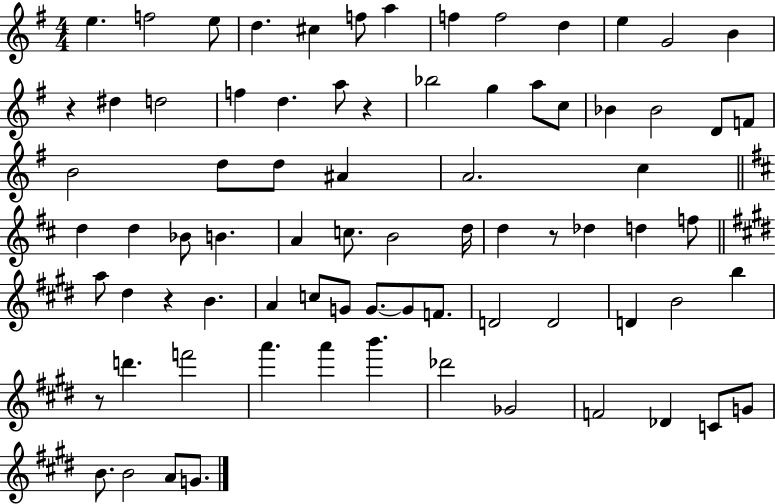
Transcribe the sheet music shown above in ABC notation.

X:1
T:
M:4/4
L:1/8
K:G
e3 =f4 e | d3 ^c2 =f a2 | =f2 =f4 d2 | e2 G4 B2 |
z2 ^d2 =d4 | =f2 d3 a z2 | _b4 g2 a c | _B2 _B4 D =F |
B4 d d ^A2 | A6 c2 ||
K:D
d2 d2 _B =B3 | A2 =c3/2 B4 d/2 | d2 z _d2 =d2 =f ||
K:E
a d2 z2 B3 | A2 =c =G =G3/2- =G =F3/2 | =D4 =D4 | =D2 B4 b2 |
z =d'3 =f'4 | a'3 a'2 b'3 | _d'4 _G4 | =F4 _D2 =C =G |
B3/2 B4 A =G3/2 |]